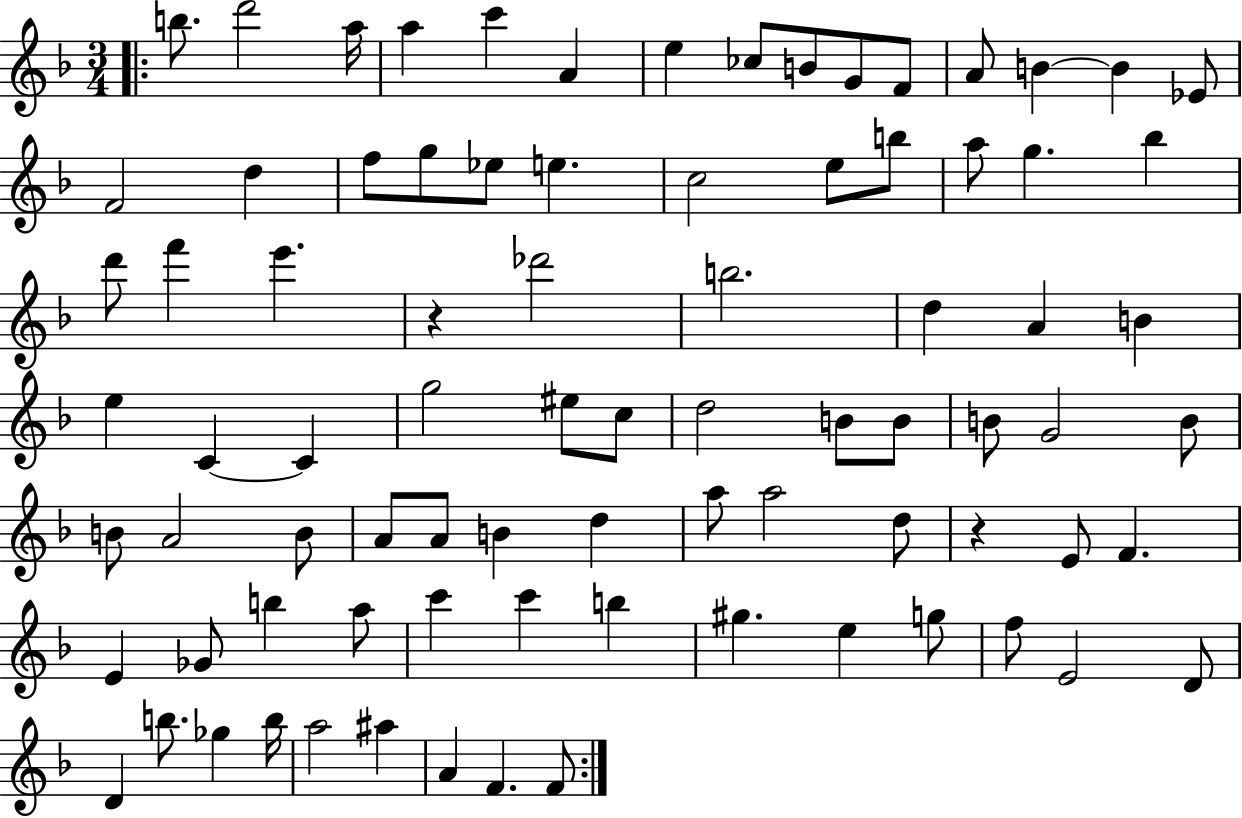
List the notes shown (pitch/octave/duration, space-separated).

B5/e. D6/h A5/s A5/q C6/q A4/q E5/q Cb5/e B4/e G4/e F4/e A4/e B4/q B4/q Eb4/e F4/h D5/q F5/e G5/e Eb5/e E5/q. C5/h E5/e B5/e A5/e G5/q. Bb5/q D6/e F6/q E6/q. R/q Db6/h B5/h. D5/q A4/q B4/q E5/q C4/q C4/q G5/h E#5/e C5/e D5/h B4/e B4/e B4/e G4/h B4/e B4/e A4/h B4/e A4/e A4/e B4/q D5/q A5/e A5/h D5/e R/q E4/e F4/q. E4/q Gb4/e B5/q A5/e C6/q C6/q B5/q G#5/q. E5/q G5/e F5/e E4/h D4/e D4/q B5/e. Gb5/q B5/s A5/h A#5/q A4/q F4/q. F4/e